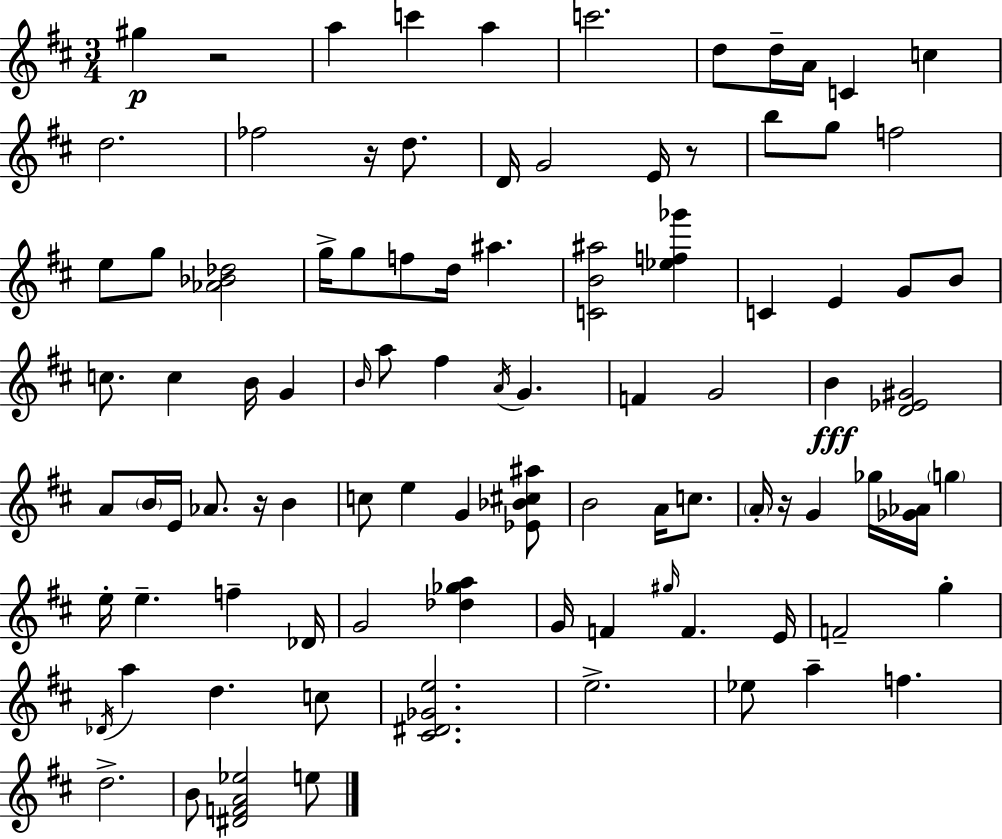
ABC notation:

X:1
T:
M:3/4
L:1/8
K:D
!p!^g2 z4 | a2 =c'2 a2 | =c'6 | d !tenuto!d/2 A/2 =C2 =c2 |
d6 | _f4 z/2 d3/2 | D/2 G4 E/2 z | b g =f4 |
e g [_A_B_d]4 | !accent!g/2 g =f d/2 ^a3 | [=CB^a]4 [_e=f_g']2 | =C2 E2 G B |
=c3/2 =c2 B/2 G2 | {B/2} a f2 {/A/2} G3 | =F2 G4 | !fff!B2 [D_E^G]4 |
A B/2 E/2 _A3/2 z/2 B2 | =c e2 G2 [_E_B^c^a] | B4 A/2 =c3/2 | .A/2 z/2 G2 _g/2 [_G_A]/2 =g2 |
.e/2 !tenuto!e3 !tenuto!=f2 _D/2 | G4 [_d_ga]2 | G/2 =F2 {^g/2} =F3 E/2 | !tenuto!=F4 .g2 |
{/_D/2} a2 =d3 =c | [C^D_Ge]6 | !accent!e6 | _e !tenuto!a2 =f3 |
!accent!d6 | B [^D=FA_e]4 =e |]